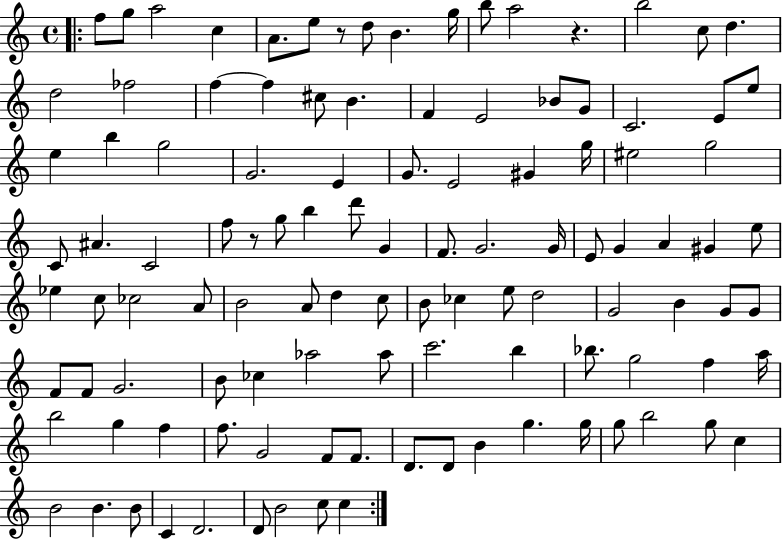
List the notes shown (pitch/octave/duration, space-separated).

F5/e G5/e A5/h C5/q A4/e. E5/e R/e D5/e B4/q. G5/s B5/e A5/h R/q. B5/h C5/e D5/q. D5/h Fb5/h F5/q F5/q C#5/e B4/q. F4/q E4/h Bb4/e G4/e C4/h. E4/e E5/e E5/q B5/q G5/h G4/h. E4/q G4/e. E4/h G#4/q G5/s E#5/h G5/h C4/e A#4/q. C4/h F5/e R/e G5/e B5/q D6/e G4/q F4/e. G4/h. G4/s E4/e G4/q A4/q G#4/q E5/e Eb5/q C5/e Cb5/h A4/e B4/h A4/e D5/q C5/e B4/e Cb5/q E5/e D5/h G4/h B4/q G4/e G4/e F4/e F4/e G4/h. B4/e Cb5/q Ab5/h Ab5/e C6/h. B5/q Bb5/e. G5/h F5/q A5/s B5/h G5/q F5/q F5/e. G4/h F4/e F4/e. D4/e. D4/e B4/q G5/q. G5/s G5/e B5/h G5/e C5/q B4/h B4/q. B4/e C4/q D4/h. D4/e B4/h C5/e C5/q